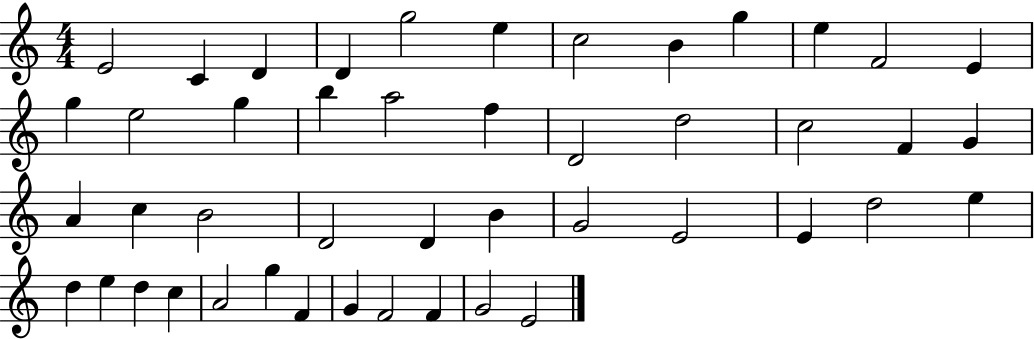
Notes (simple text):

E4/h C4/q D4/q D4/q G5/h E5/q C5/h B4/q G5/q E5/q F4/h E4/q G5/q E5/h G5/q B5/q A5/h F5/q D4/h D5/h C5/h F4/q G4/q A4/q C5/q B4/h D4/h D4/q B4/q G4/h E4/h E4/q D5/h E5/q D5/q E5/q D5/q C5/q A4/h G5/q F4/q G4/q F4/h F4/q G4/h E4/h